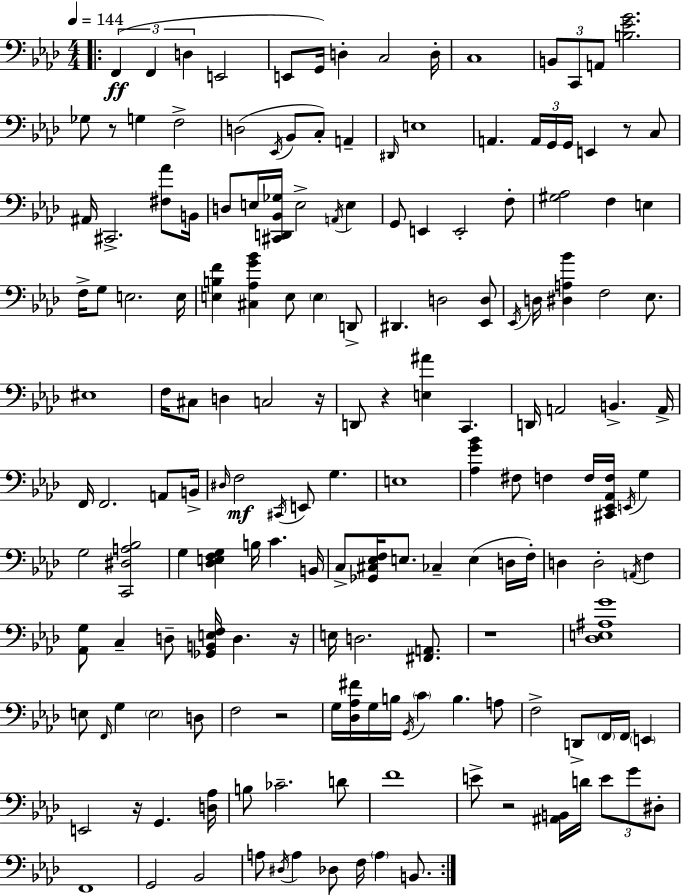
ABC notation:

X:1
T:
M:4/4
L:1/8
Q:1/4=144
K:Ab clef=bass
|: (3(!ff!F,,2 F,,2 =D,2 =E,,4 | =E,, G,,/2) .=D,2 C,4 .=D,/2 | C,8 | (3=B,, C,, =A,, [=B,EG]6 |
_G, z =G,2 !accent!F,4 | (=D,4 {/E,,/2} B,, .C,) !tenuto!=A,,2 | {^D,,/2} =E,8 | =A,,3 (3=A,,/2 G,,/2 G,,/2 =E,,2 z C, |
^A,,/2 !accent!^C,,6 [^F,_A] =B,,/2 | =D, =E,/2 [^C,,=D,,B,,_G,]/2 !accent!=E,4 {/=A,,/2} =E,2 | G,, =E,,2 .=E,,4 .F, | [^G,A,]4 F,2 =E,2 |
!accent!F,/2 G, =E,6 =E,/2 | [=E,=B,F]2 [^C,A,G_B]2 =E, =E,2 !accent!=D,, | ^D,,3 =D,4 [E,,=D,] | {/E,,/2} =D,/2 [^D,=A,B]2 F,4 E,3/2 |
^E,8 | F,/2 ^C, =D,2 =C,4 z/2 | =D,, z2 [=E,^A]2 C,,3 | =D,,/2 =A,,4 !accent!=B,,3 !accent!=A,,/2 |
F,,/2 F,,6 =A,, !accent!=B,,/2 | {^D,/2} !mf!F,4 {/^C,,/2} =E,, G,3 | =E,8 | [A,GB]2 ^F, =F,2 =F,/2 [^C,,E,,A,,=F,]/2 {/=E,,/2} G,2 |
G,4 [C,,^D,=A,B,]4 | G,2 [D,=E,F,G,]2 =B,/2 C3 =B,,/2 | !accent!C, [_G,,^C,E,F,]/2 =E,3/2 !tenuto!_C,2 (=E,2 =D,/2 .F,/2) | =D,2 .=D,4 {/=A,,/2} F,2 |
[A,,G,] !tenuto!C,2 !tenuto!=D, [_G,,=B,,=E,F,]/2 =D,3 z/2 | =E,/2 =D,6 [^F,,=A,,]3/2 | z8 | [D,=E,^A,G]8 |
=E, {F,,/2} G,2 =E,4 =D, | F,4 z4 | G,/2 [D,A,^F]/2 G,/2 =B,/2 {/G,,/2} C2 =B,3 =A, | !accent!F,4 !accent!=D,, F,,/2 F,,/2 =E,,2 |
=E,,4 z/2 G,,3 [=D,A,]/2 | =B, !tenuto!_C6 =D | F8 | !accent!=E z4 [^A,,=B,,]/2 =D/2 (3=E G .^D, |
F,,8 | G,,4 B,,4 | =A, {/^D,/2} =A,2 _D, F,/2 =A,2 =B,,3/2 :|